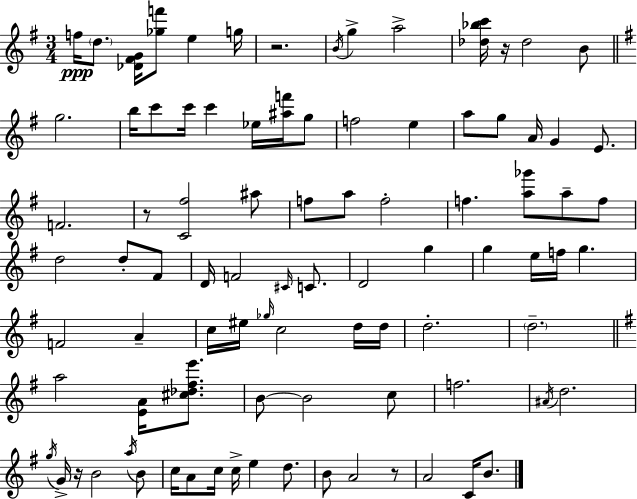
F5/s D5/e. [Db4,F#4,G4]/s [Gb5,F6]/e E5/q G5/s R/h. {B4/s} G5/q A5/h [Db5,Bb5,C6]/s R/s Db5/h B4/e G5/h. B5/s C6/e C6/s C6/q Eb5/s [A#5,F6]/s G5/e F5/h E5/q A5/e G5/e A4/s G4/q E4/e. F4/h. R/e [C4,F#5]/h A#5/e F5/e A5/e F5/h F5/q. [A5,Gb6]/e A5/e F5/e D5/h D5/e F#4/e D4/s F4/h {C#4/s} C4/e. D4/h G5/q G5/q E5/s F5/s G5/q. F4/h A4/q C5/s E#5/s {Gb5/s} C5/h D5/s D5/s D5/h. D5/h. A5/h [E4,A4]/s [C#5,Db5,F#5,E6]/e. B4/e B4/h C5/e F5/h. {A#4/s} D5/h. {G5/s} G4/s R/s B4/h {A5/s} B4/e C5/s A4/e C5/s C5/s E5/q D5/e. B4/e A4/h R/e A4/h C4/s B4/e.